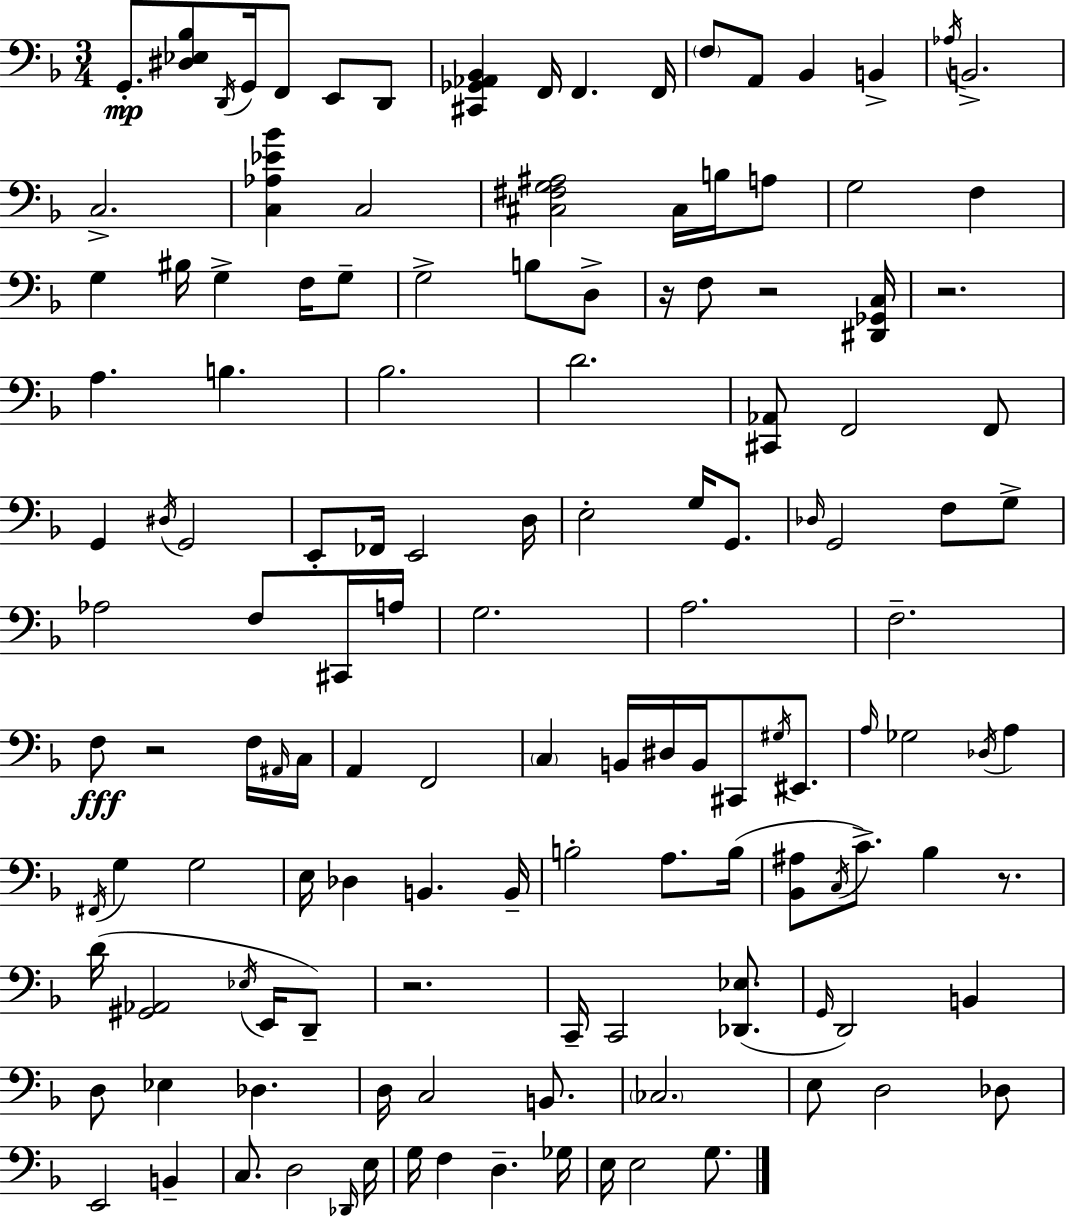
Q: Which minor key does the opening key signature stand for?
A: D minor